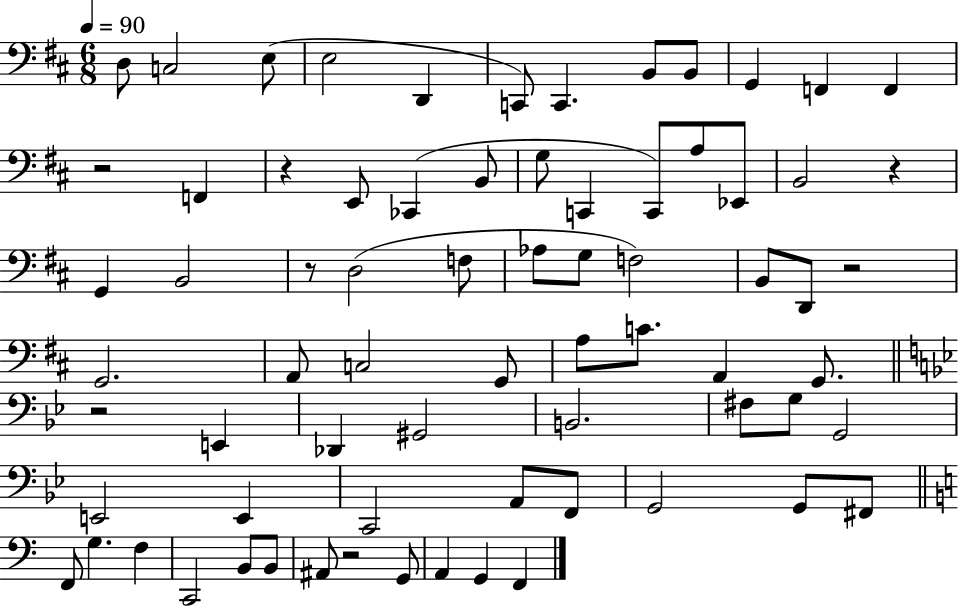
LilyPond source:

{
  \clef bass
  \numericTimeSignature
  \time 6/8
  \key d \major
  \tempo 4 = 90
  d8 c2 e8( | e2 d,4 | c,8) c,4. b,8 b,8 | g,4 f,4 f,4 | \break r2 f,4 | r4 e,8 ces,4( b,8 | g8 c,4 c,8) a8 ees,8 | b,2 r4 | \break g,4 b,2 | r8 d2( f8 | aes8 g8 f2) | b,8 d,8 r2 | \break g,2. | a,8 c2 g,8 | a8 c'8. a,4 g,8. | \bar "||" \break \key g \minor r2 e,4 | des,4 gis,2 | b,2. | fis8 g8 g,2 | \break e,2 e,4 | c,2 a,8 f,8 | g,2 g,8 fis,8 | \bar "||" \break \key c \major f,8 g4. f4 | c,2 b,8 b,8 | ais,8 r2 g,8 | a,4 g,4 f,4 | \break \bar "|."
}